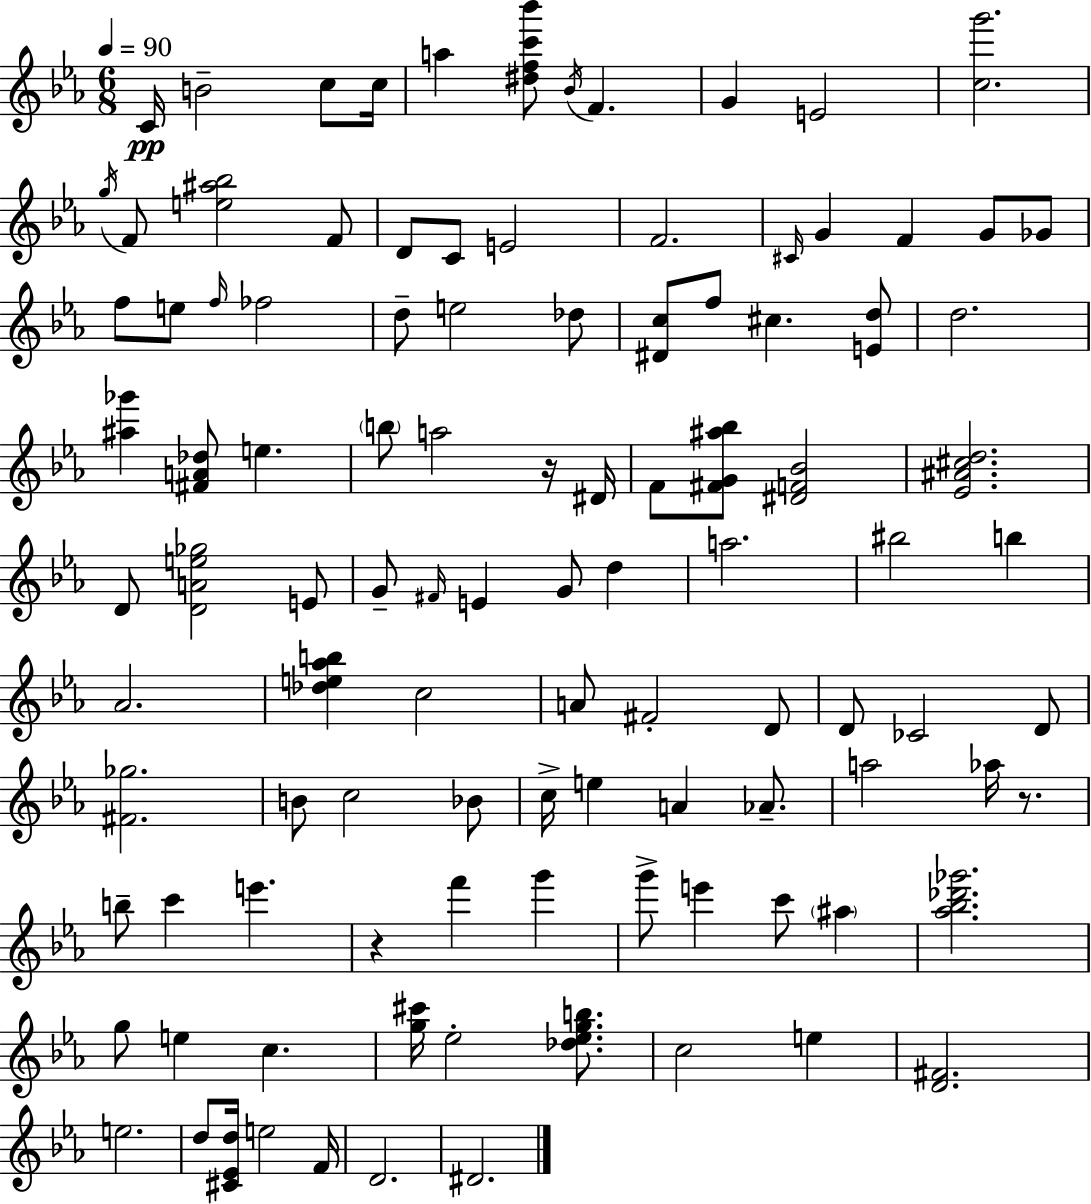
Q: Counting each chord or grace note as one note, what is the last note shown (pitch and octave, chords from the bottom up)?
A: D#4